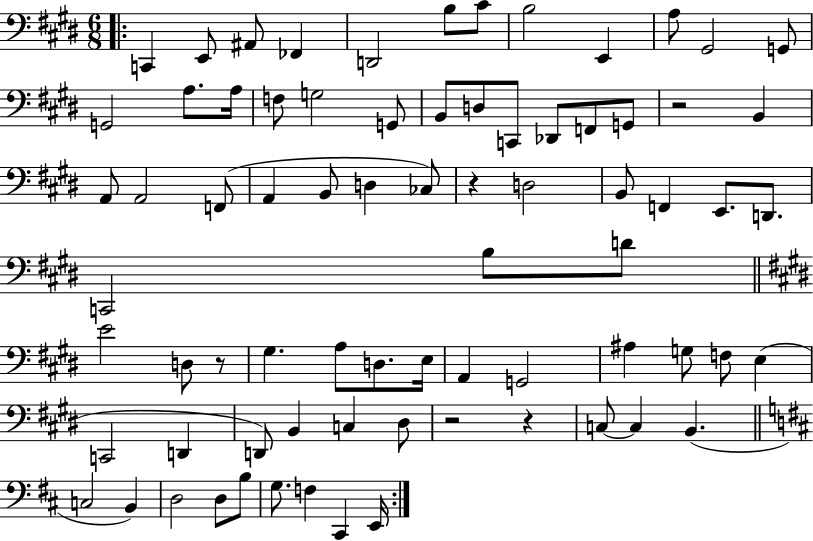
X:1
T:
M:6/8
L:1/8
K:E clef=bass
|: =C,,2 E,, ^A,, _F,,2 | =D,,4 B, C | B,4 E,,2 | A, G,,4 =G,, |
=G,,4 A,3/2 A,/2 | =F, =G,4 =G,, | B,, =D, =C,, _D,, =F,, =G,, | z4 B,,2 |
A,, A,,4 (=F,, | A,,2 B,, =D,2 _C,) | z2 =D,4 | B,, =F,,2 E,,3/2 =D,,3/2 |
=C,,4 B, =D ||
K:E clef=bass
E4 =D, z | G,3 A, =D,3/2 E,/2 | A,,2 =G,,4 | ^A,2 =G, =F, (E,2 |
=C,,4 =D,,2 | =D,,) B,,2 =C,2 ^D, | z4 z2 | =C,- =C,2 (B,,3 ||
K:Bm clef=bass
=C,4 B,,2) | D,4 D, B, | G,3/2 =F,2 C,,2 E,,/2 :|